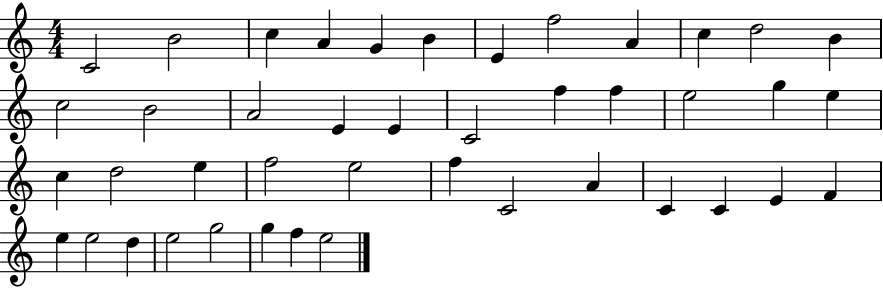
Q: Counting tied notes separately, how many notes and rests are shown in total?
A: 43